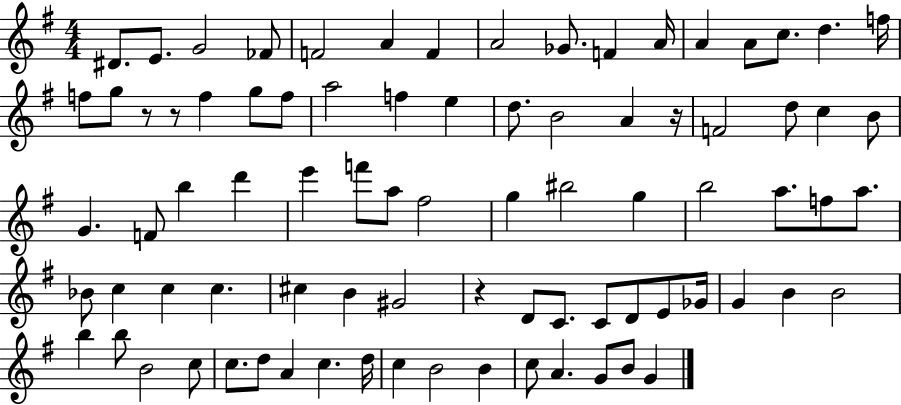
{
  \clef treble
  \numericTimeSignature
  \time 4/4
  \key g \major
  dis'8. e'8. g'2 fes'8 | f'2 a'4 f'4 | a'2 ges'8. f'4 a'16 | a'4 a'8 c''8. d''4. f''16 | \break f''8 g''8 r8 r8 f''4 g''8 f''8 | a''2 f''4 e''4 | d''8. b'2 a'4 r16 | f'2 d''8 c''4 b'8 | \break g'4. f'8 b''4 d'''4 | e'''4 f'''8 a''8 fis''2 | g''4 bis''2 g''4 | b''2 a''8. f''8 a''8. | \break bes'8 c''4 c''4 c''4. | cis''4 b'4 gis'2 | r4 d'8 c'8. c'8 d'8 e'8 ges'16 | g'4 b'4 b'2 | \break b''4 b''8 b'2 c''8 | c''8. d''8 a'4 c''4. d''16 | c''4 b'2 b'4 | c''8 a'4. g'8 b'8 g'4 | \break \bar "|."
}